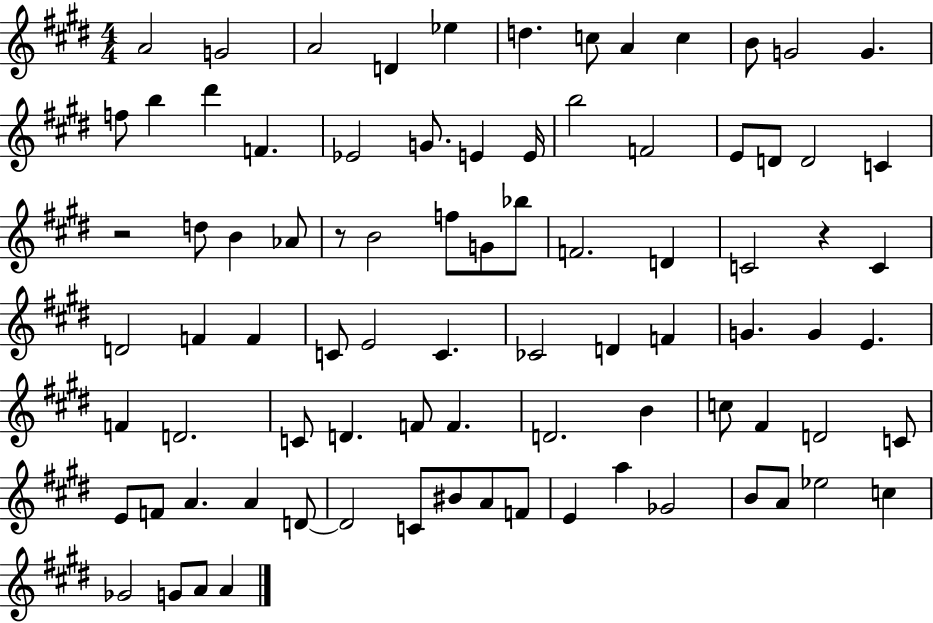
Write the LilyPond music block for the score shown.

{
  \clef treble
  \numericTimeSignature
  \time 4/4
  \key e \major
  a'2 g'2 | a'2 d'4 ees''4 | d''4. c''8 a'4 c''4 | b'8 g'2 g'4. | \break f''8 b''4 dis'''4 f'4. | ees'2 g'8. e'4 e'16 | b''2 f'2 | e'8 d'8 d'2 c'4 | \break r2 d''8 b'4 aes'8 | r8 b'2 f''8 g'8 bes''8 | f'2. d'4 | c'2 r4 c'4 | \break d'2 f'4 f'4 | c'8 e'2 c'4. | ces'2 d'4 f'4 | g'4. g'4 e'4. | \break f'4 d'2. | c'8 d'4. f'8 f'4. | d'2. b'4 | c''8 fis'4 d'2 c'8 | \break e'8 f'8 a'4. a'4 d'8~ | d'2 c'8 bis'8 a'8 f'8 | e'4 a''4 ges'2 | b'8 a'8 ees''2 c''4 | \break ges'2 g'8 a'8 a'4 | \bar "|."
}